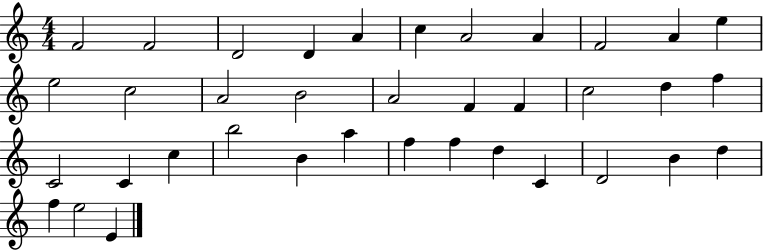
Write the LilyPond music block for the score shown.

{
  \clef treble
  \numericTimeSignature
  \time 4/4
  \key c \major
  f'2 f'2 | d'2 d'4 a'4 | c''4 a'2 a'4 | f'2 a'4 e''4 | \break e''2 c''2 | a'2 b'2 | a'2 f'4 f'4 | c''2 d''4 f''4 | \break c'2 c'4 c''4 | b''2 b'4 a''4 | f''4 f''4 d''4 c'4 | d'2 b'4 d''4 | \break f''4 e''2 e'4 | \bar "|."
}